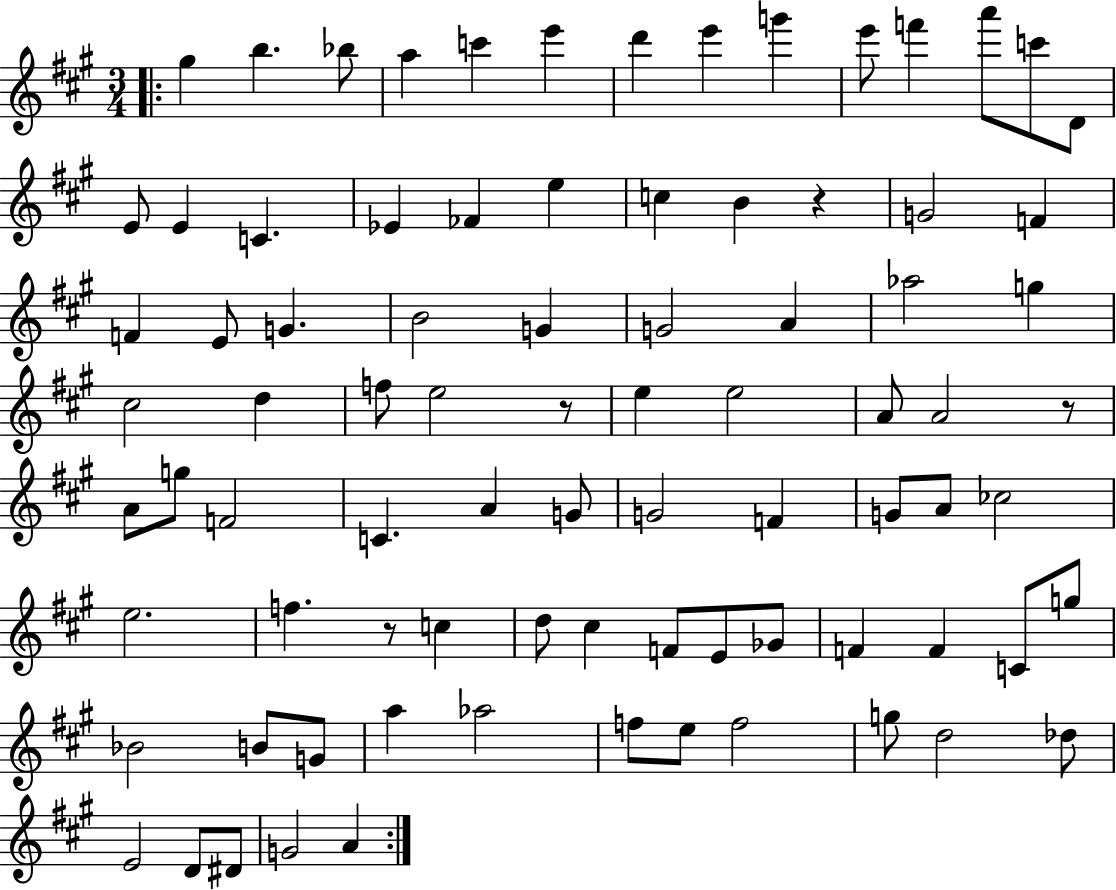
X:1
T:
M:3/4
L:1/8
K:A
|: g2 b3 _b | a2 =c'2 e'2 | d'2 e'2 =g'2 | e' =f'2 a' =c' D |
E E2 =C3 | _E2 _F2 =e2 | =c2 B2 z2 | =G4 =F2 |
=F2 E =G3 | B4 =G2 | =G4 A2 | _a4 =g2 |
c4 d2 | =f e4 z | e2 e4 | A A4 z |
A =g =F4 | =C3 A2 =G | =G4 =F2 | =G A _c4 |
e6 | =f3 z =c2 | d c2 =F E _G | =F2 =F2 =C =g |
_B4 =B =G | a2 _a4 | =f e =f4 | =g d4 _d |
E4 D ^D | =G4 A2 :|